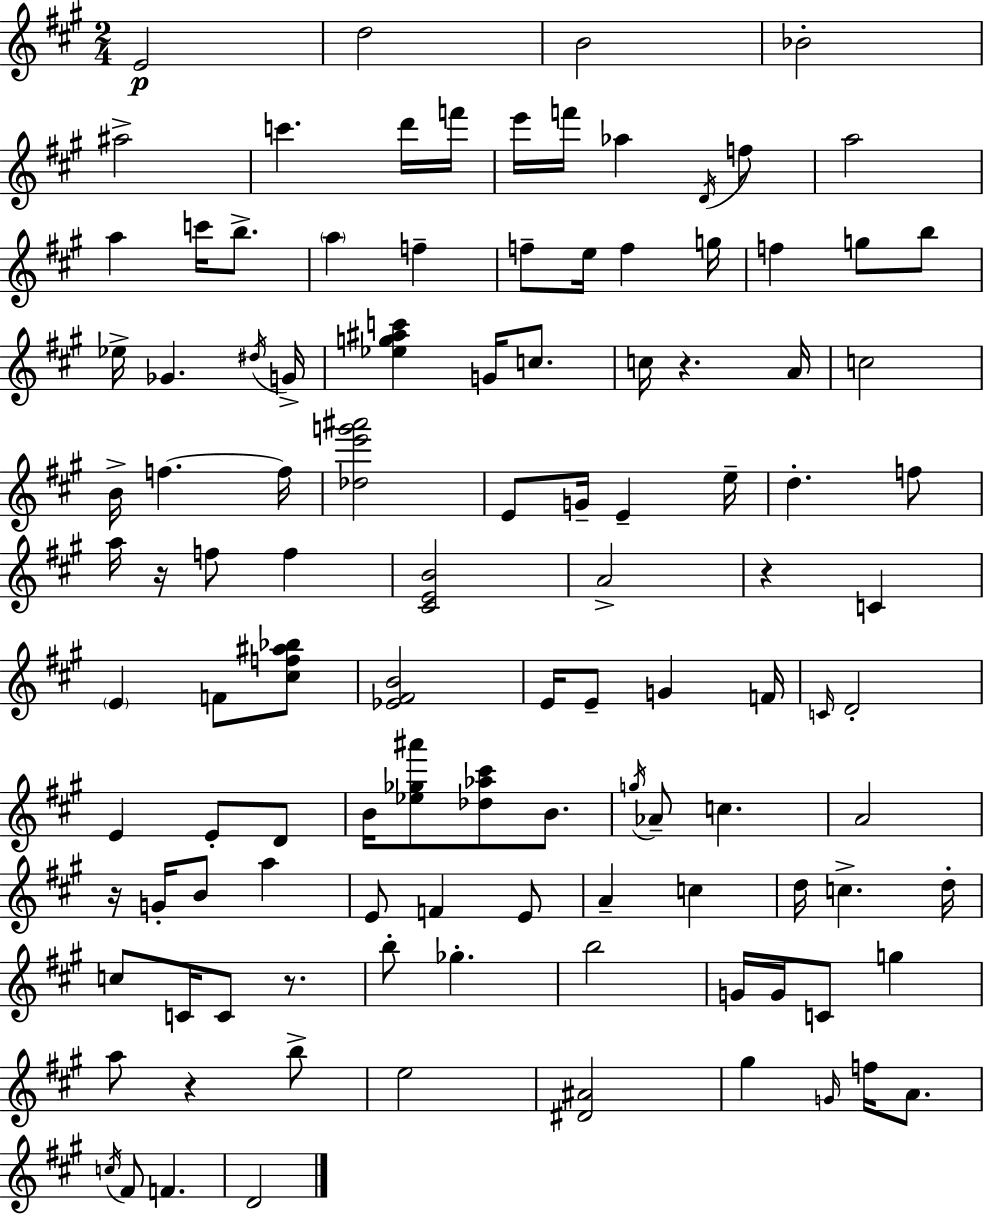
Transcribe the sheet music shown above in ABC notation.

X:1
T:
M:2/4
L:1/8
K:A
!p!E4 | d4 | B4 | ._B4 |
!accent!^a4 | =c'3 d'/2 =f'/2 | e'/2 =f'/2 _a2 {/D/2} =f | a4 |
a2 =c'/2 !accent!b3/2 | a2 !tenuto!=f2 | !tenuto!=f e/2 =f2 =g/2 | =f2 =g b |
!accent!_e/2 _G3 {/^d/2} !accent!=G/2 | [_e=g^a=c']2 =G/2 =c3/2 | =c/2 z3 A/2 | =c4 |
!accent!B/2 =f3- =f/2 | [_de'=g'^a']4 | E !tenuto!=G/2 !tenuto!E2 !tenuto!e/2 | .d3 =f |
a/2 z/2 =f =f2 | [CEB]4 | !accent!A4 | z2 =C2 |
E2 =F [c=f^a_b] | [_EFB]4 | E/2 !tenuto!E =G2 =F/2 | {=C/2} .D4 |
E2 .E D | B/2 [_e_g^a'] [_d_ac'] B3/2 | {/=g/2} !tenuto!_A =c3 | A4 |
z/2 .=G/2 B a2 | E =F2 E | !tenuto!A2 =c2 | d/2 !accent!=c3 .d/2 |
=c =C/2 =C z3/2 | .b ._g3 | b4 | =G/2 =G/2 =C =g2 |
a z2 !accent!b | e4 | [^D^A]4 | g2 {=G/2} =f/2 A3/2 |
{/=c/2} F =F3 | D4 |]